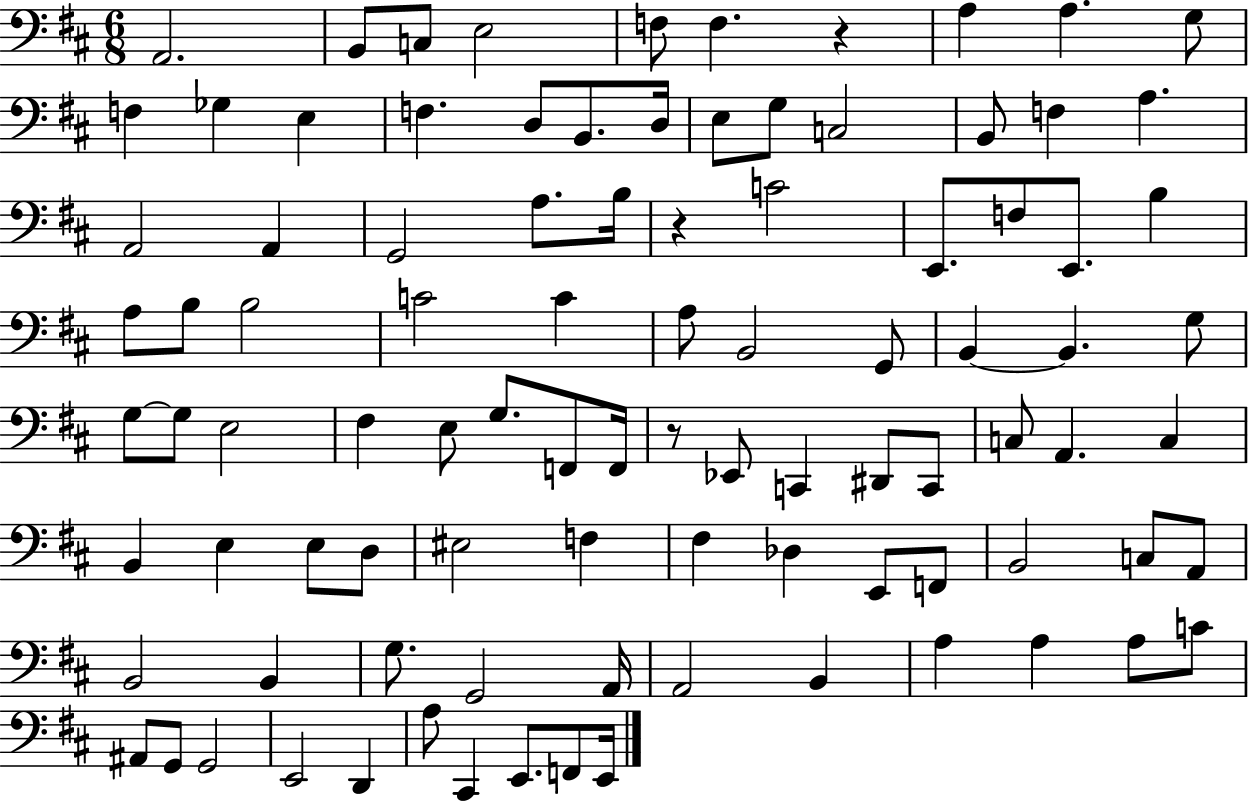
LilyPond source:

{
  \clef bass
  \numericTimeSignature
  \time 6/8
  \key d \major
  a,2. | b,8 c8 e2 | f8 f4. r4 | a4 a4. g8 | \break f4 ges4 e4 | f4. d8 b,8. d16 | e8 g8 c2 | b,8 f4 a4. | \break a,2 a,4 | g,2 a8. b16 | r4 c'2 | e,8. f8 e,8. b4 | \break a8 b8 b2 | c'2 c'4 | a8 b,2 g,8 | b,4~ b,4. g8 | \break g8~ g8 e2 | fis4 e8 g8. f,8 f,16 | r8 ees,8 c,4 dis,8 c,8 | c8 a,4. c4 | \break b,4 e4 e8 d8 | eis2 f4 | fis4 des4 e,8 f,8 | b,2 c8 a,8 | \break b,2 b,4 | g8. g,2 a,16 | a,2 b,4 | a4 a4 a8 c'8 | \break ais,8 g,8 g,2 | e,2 d,4 | a8 cis,4 e,8. f,8 e,16 | \bar "|."
}